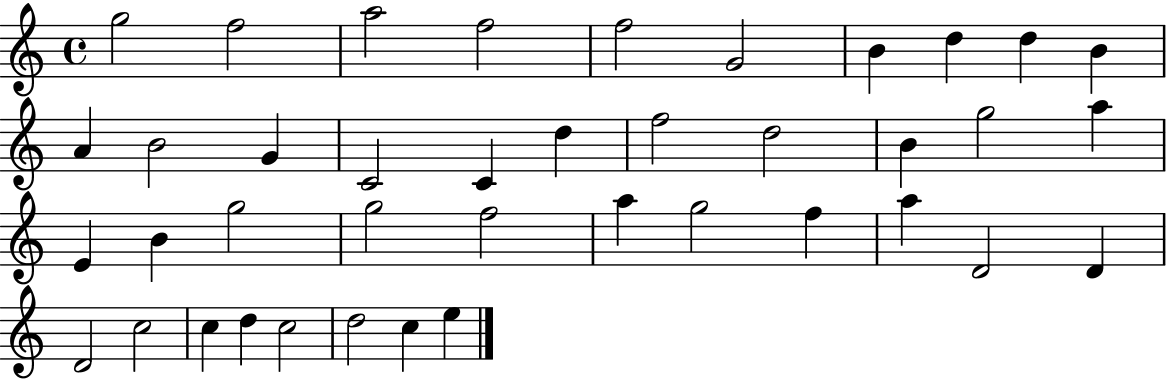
X:1
T:
M:C
L:1/8
K:C
g4 f4 | a4 f4 | f4 G4 | B2 d2 d2 B2 |
A2 B4 G2 | C4 C2 d2 | f4 d4 | B2 g4 a2 |
E2 B2 g4 | g4 f4 | a2 g4 f2 | a2 D4 D2 |
D4 c4 | c2 d2 c4 | d4 c2 e2 |]